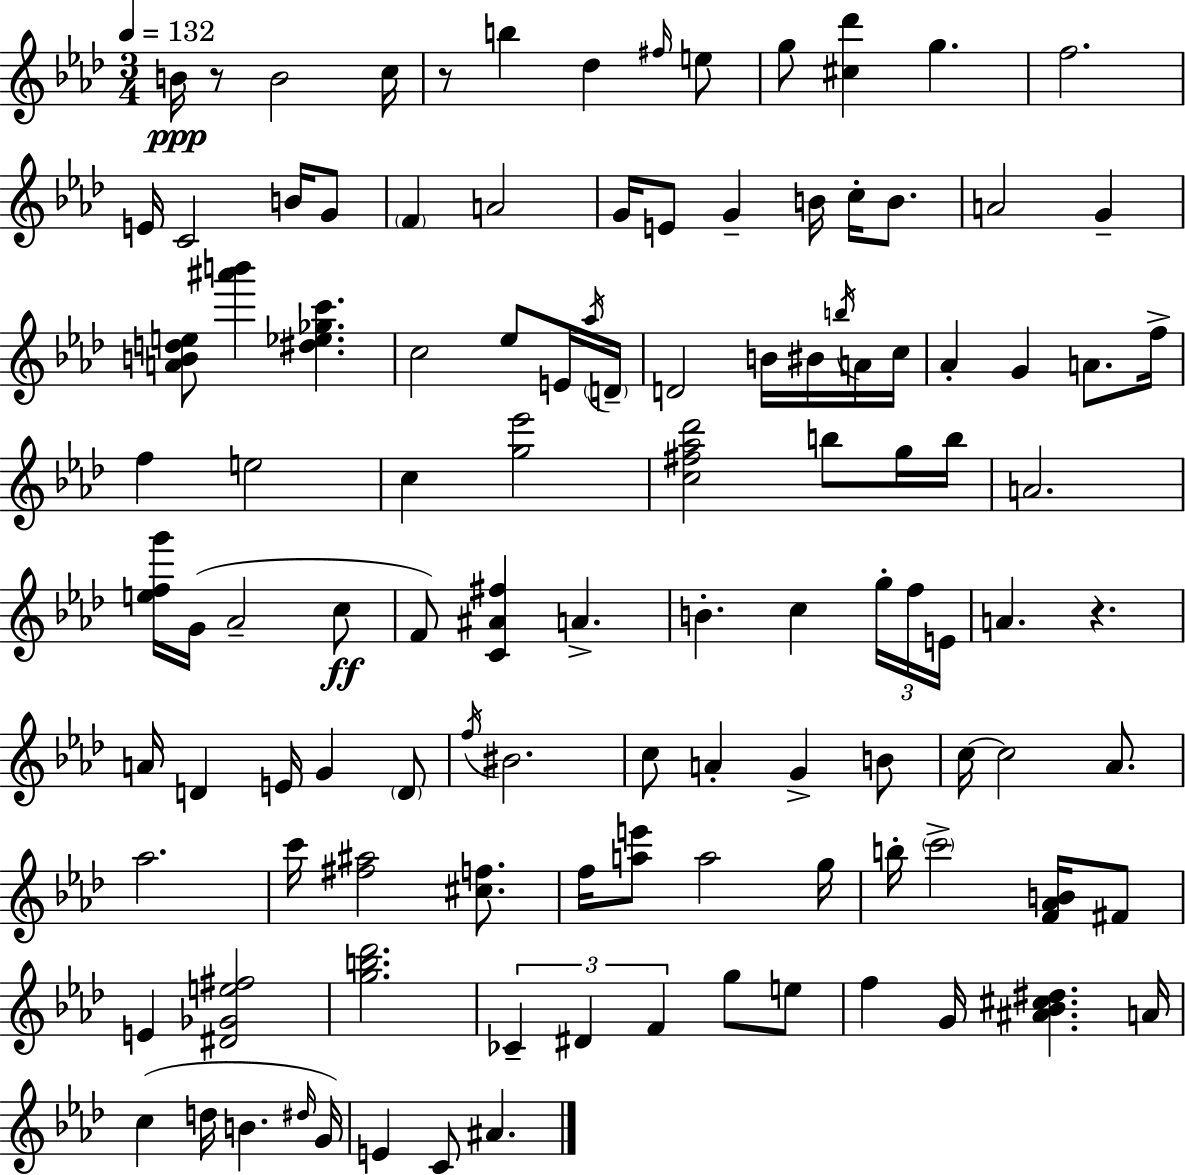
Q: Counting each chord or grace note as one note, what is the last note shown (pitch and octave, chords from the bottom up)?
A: A#4